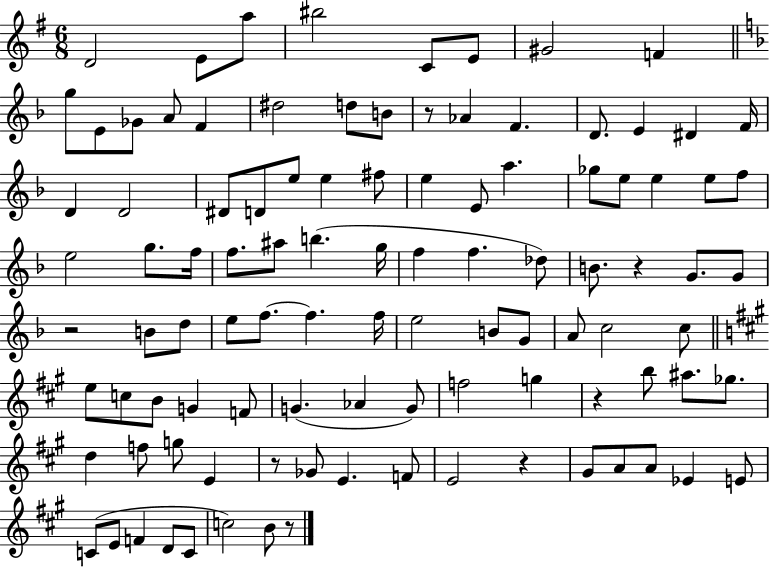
{
  \clef treble
  \numericTimeSignature
  \time 6/8
  \key g \major
  d'2 e'8 a''8 | bis''2 c'8 e'8 | gis'2 f'4 | \bar "||" \break \key f \major g''8 e'8 ges'8 a'8 f'4 | dis''2 d''8 b'8 | r8 aes'4 f'4. | d'8. e'4 dis'4 f'16 | \break d'4 d'2 | dis'8 d'8 e''8 e''4 fis''8 | e''4 e'8 a''4. | ges''8 e''8 e''4 e''8 f''8 | \break e''2 g''8. f''16 | f''8. ais''8 b''4.( g''16 | f''4 f''4. des''8) | b'8. r4 g'8. g'8 | \break r2 b'8 d''8 | e''8 f''8.~ f''4. f''16 | e''2 b'8 g'8 | a'8 c''2 c''8 | \break \bar "||" \break \key a \major e''8 c''8 b'8 g'4 f'8 | g'4.( aes'4 g'8) | f''2 g''4 | r4 b''8 ais''8. ges''8. | \break d''4 f''8 g''8 e'4 | r8 ges'8 e'4. f'8 | e'2 r4 | gis'8 a'8 a'8 ees'4 e'8 | \break c'8( e'8 f'4 d'8 c'8 | c''2) b'8 r8 | \bar "|."
}